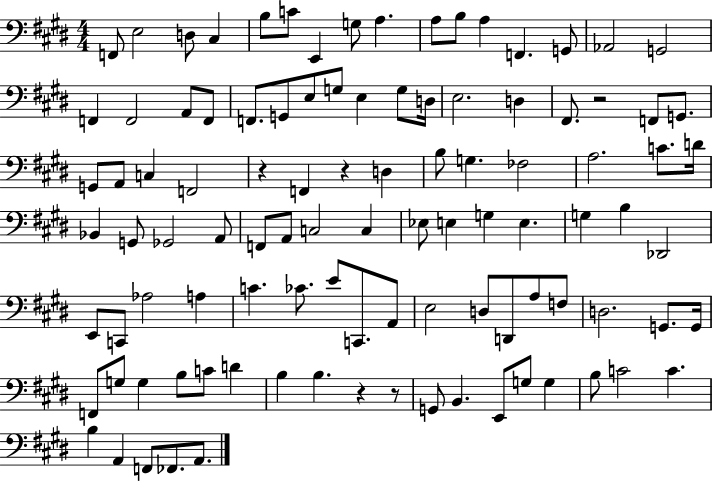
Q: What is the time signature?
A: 4/4